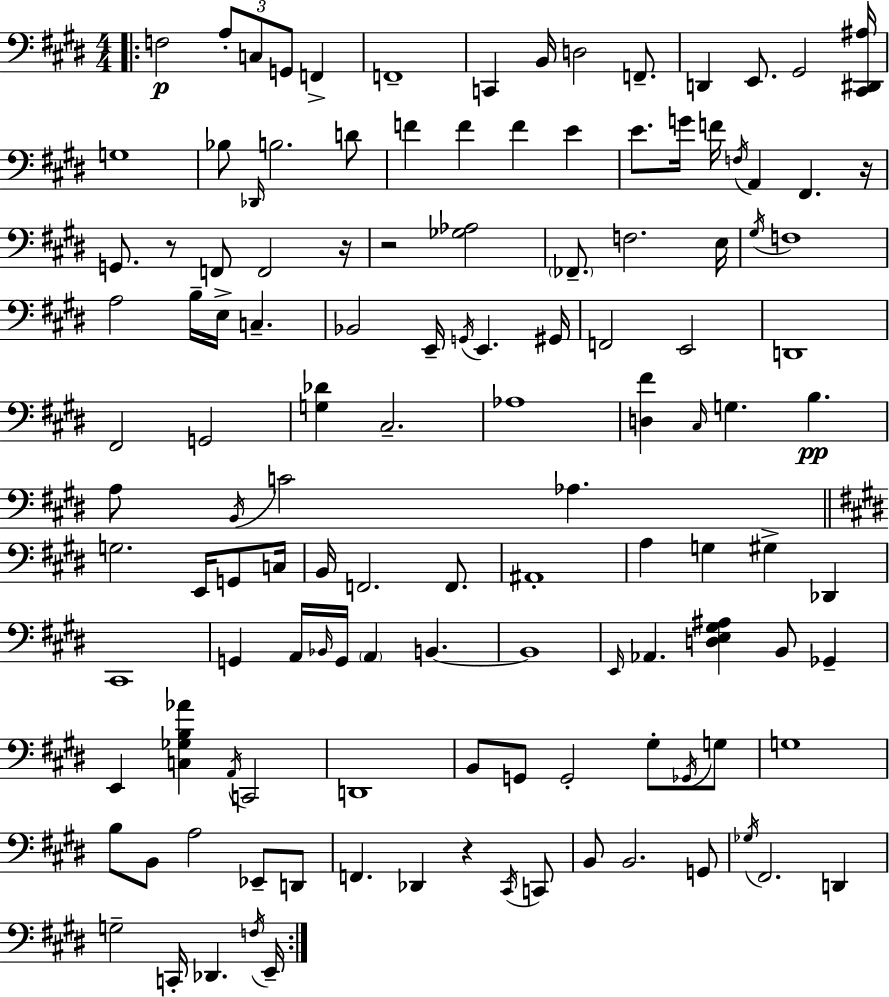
{
  \clef bass
  \numericTimeSignature
  \time 4/4
  \key e \major
  \repeat volta 2 { \bar ".|:" f2\p \tuplet 3/2 { a8-. c8 g,8 } f,4-> | f,1-- | c,4 b,16 d2 f,8.-- | d,4 e,8. gis,2 <cis, dis, ais>16 | \break g1 | bes8 \grace { des,16 } b2. d'8 | f'4 f'4 f'4 e'4 | e'8. g'16 f'16 \acciaccatura { f16 } a,4 fis,4. r16 | \break g,8. r8 f,8 f,2 r16 | r2 <ges aes>2 | \parenthesize fes,8.-- f2. e16 | \acciaccatura { gis16 } f1 | \break a2 b16-- e16-> c4.-- | bes,2 e,16-- \acciaccatura { g,16 } e,4. gis,16 | f,2 e,2 | d,1 | \break fis,2 g,2 | <g des'>4 cis2.-- | aes1 | <d fis'>4 \grace { cis16 } g4. b4.\pp | \break a8 \acciaccatura { b,16 } c'2 aes4. | \bar "||" \break \key e \major g2. e,16 g,8 c16 | b,16 f,2. f,8. | ais,1-. | a4 g4 gis4-> des,4 | \break cis,1 | g,4 a,16 \grace { bes,16 } g,16 \parenthesize a,4 b,4.~ | b,1 | \grace { e,16 } aes,4. <d e gis ais>4 b,8 ges,4-- | \break e,4 <c ges b aes'>4 \acciaccatura { a,16 } c,2 | d,1 | b,8 g,8 g,2-. gis8-. \acciaccatura { ges,16 } g8 | g1 | \break b8 b,8 a2 ees,8-- d,8 | f,4. des,4 r4 \acciaccatura { cis,16 } c,8 | b,8 b,2. g,8 | \acciaccatura { ges16 } fis,2. d,4 | \break g2-- c,16-. des,4. \acciaccatura { f16 } e,16-- | }
}